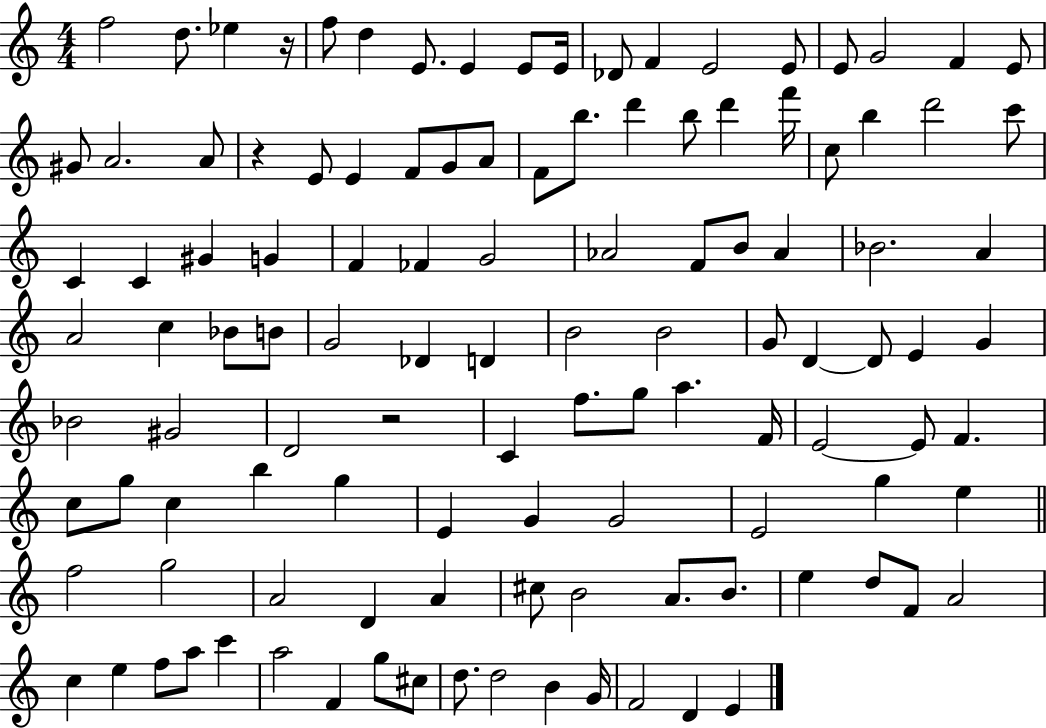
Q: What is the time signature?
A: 4/4